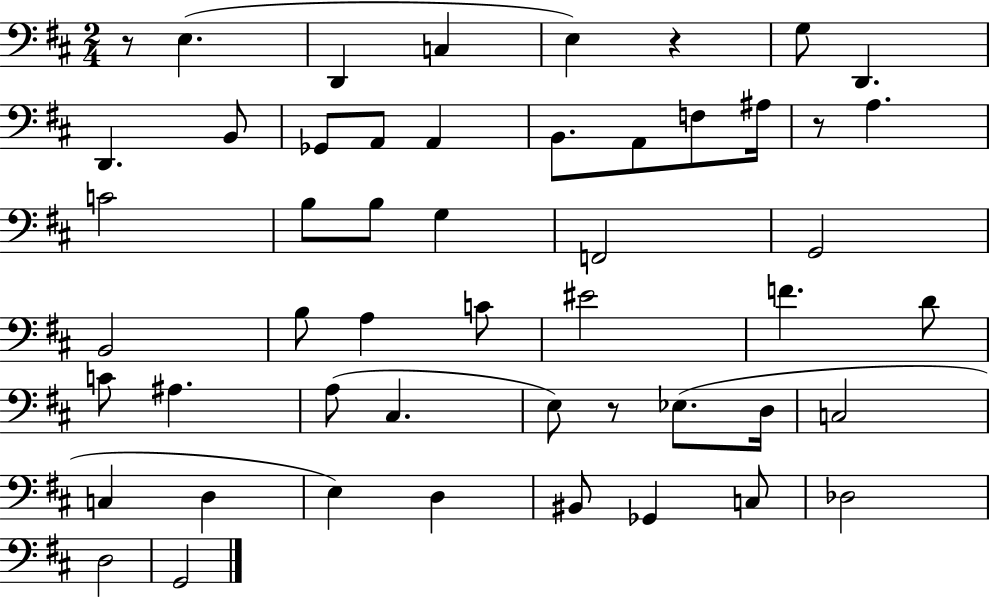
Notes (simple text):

R/e E3/q. D2/q C3/q E3/q R/q G3/e D2/q. D2/q. B2/e Gb2/e A2/e A2/q B2/e. A2/e F3/e A#3/s R/e A3/q. C4/h B3/e B3/e G3/q F2/h G2/h B2/h B3/e A3/q C4/e E#4/h F4/q. D4/e C4/e A#3/q. A3/e C#3/q. E3/e R/e Eb3/e. D3/s C3/h C3/q D3/q E3/q D3/q B#2/e Gb2/q C3/e Db3/h D3/h G2/h